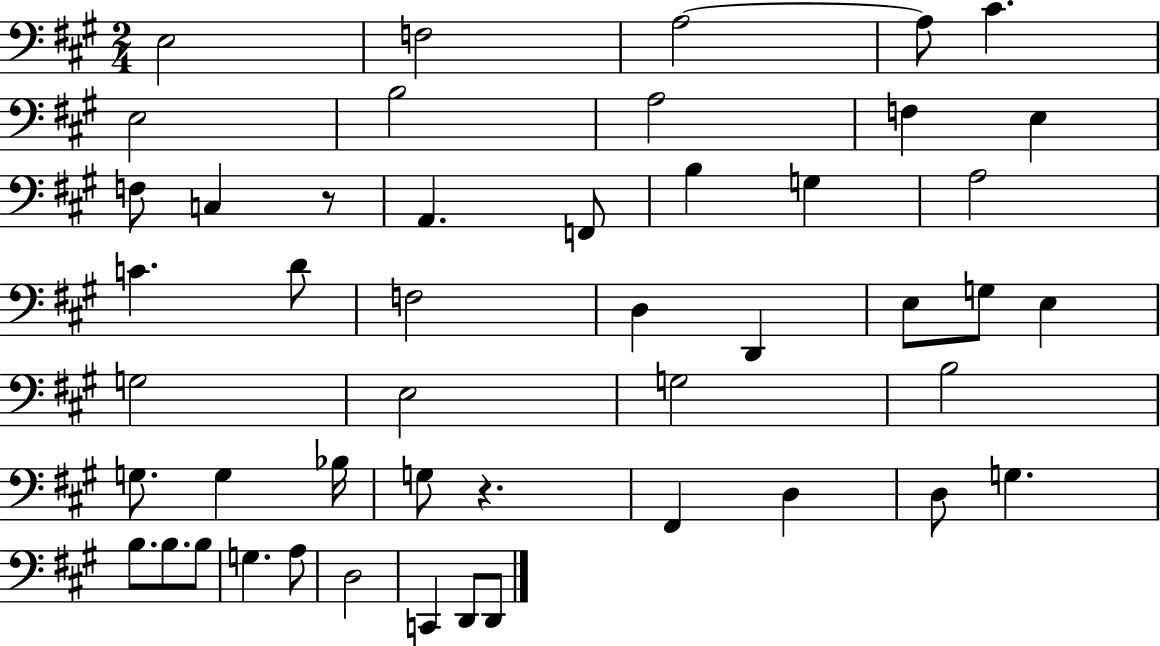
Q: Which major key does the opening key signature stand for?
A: A major